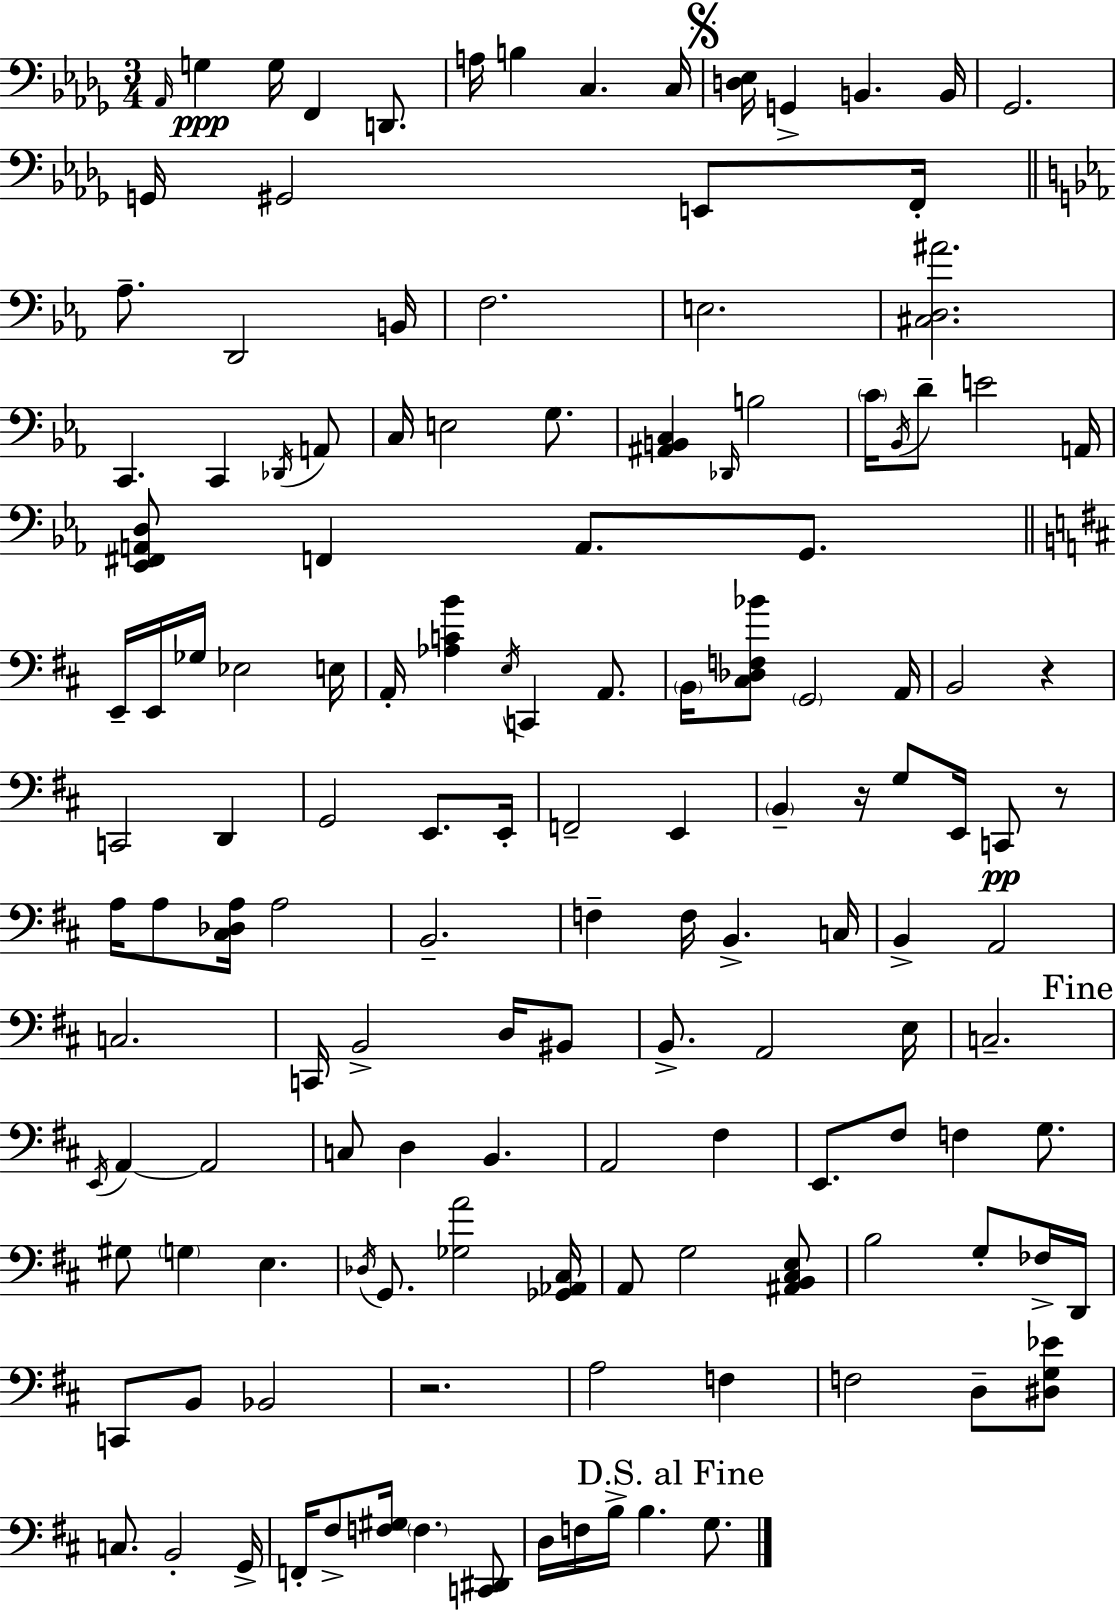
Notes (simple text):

{Ab2/s} G3/q G3/s F2/q D2/e. A3/s B3/q C3/q. C3/s [D3,Eb3]/s G2/q B2/q. B2/s Gb2/h. G2/s G#2/h E2/e F2/s Ab3/e. D2/h B2/s F3/h. E3/h. [C#3,D3,A#4]/h. C2/q. C2/q {Db2/s} A2/e C3/s E3/h G3/e. [A#2,B2,C3]/q {Db2/s} B3/h C4/s {Bb2/s} D4/e E4/h A2/s [Eb2,F#2,A2,D3]/e F2/q A2/e. G2/e. E2/s E2/s Gb3/s Eb3/h E3/s A2/s [Ab3,C4,B4]/q {E3/s} C2/q A2/e. B2/s [C#3,Db3,F3,Bb4]/e G2/h A2/s B2/h R/q C2/h D2/q G2/h E2/e. E2/s F2/h E2/q B2/q R/s G3/e E2/s C2/e R/e A3/s A3/e [C#3,Db3,A3]/s A3/h B2/h. F3/q F3/s B2/q. C3/s B2/q A2/h C3/h. C2/s B2/h D3/s B#2/e B2/e. A2/h E3/s C3/h. {E2/s} A2/q A2/h C3/e D3/q B2/q. A2/h F#3/q E2/e. F#3/e F3/q G3/e. G#3/e G3/q E3/q. {Db3/s} G2/e. [Gb3,A4]/h [Gb2,Ab2,C#3]/s A2/e G3/h [A#2,B2,C#3,E3]/e B3/h G3/e Fb3/s D2/s C2/e B2/e Bb2/h R/h. A3/h F3/q F3/h D3/e [D#3,G3,Eb4]/e C3/e. B2/h G2/s F2/s F#3/e [F3,G#3]/s F3/q. [C2,D#2]/e D3/s F3/s B3/s B3/q. G3/e.